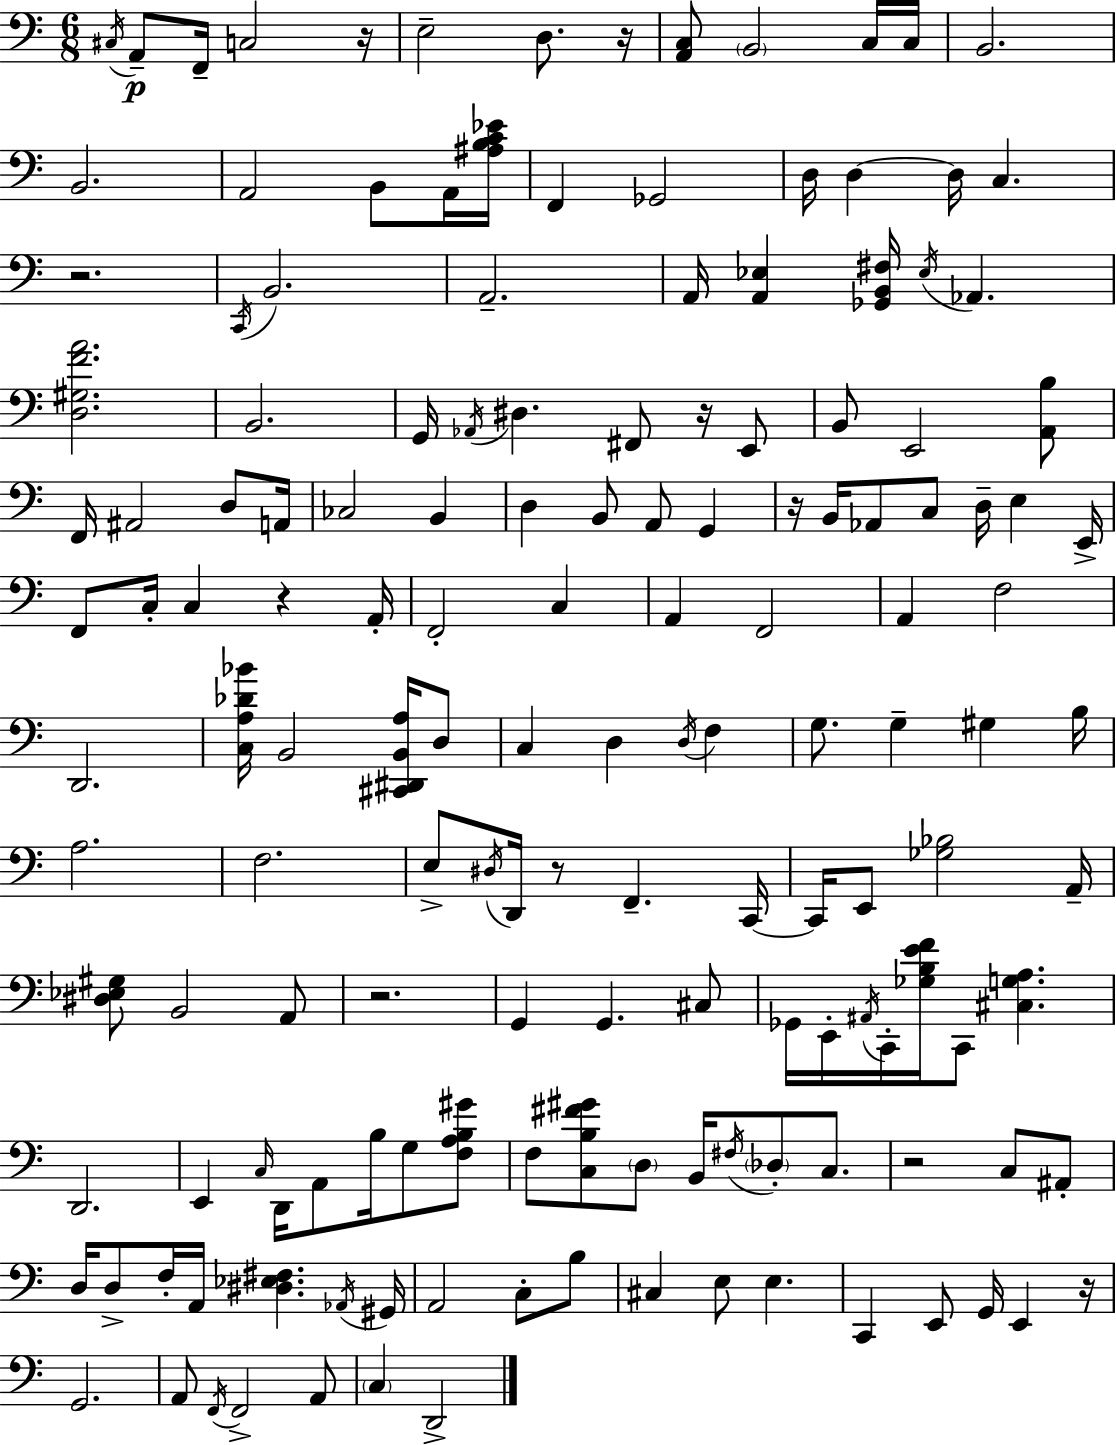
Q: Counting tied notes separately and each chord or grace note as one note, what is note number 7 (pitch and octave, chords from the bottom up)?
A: [A2,C3]